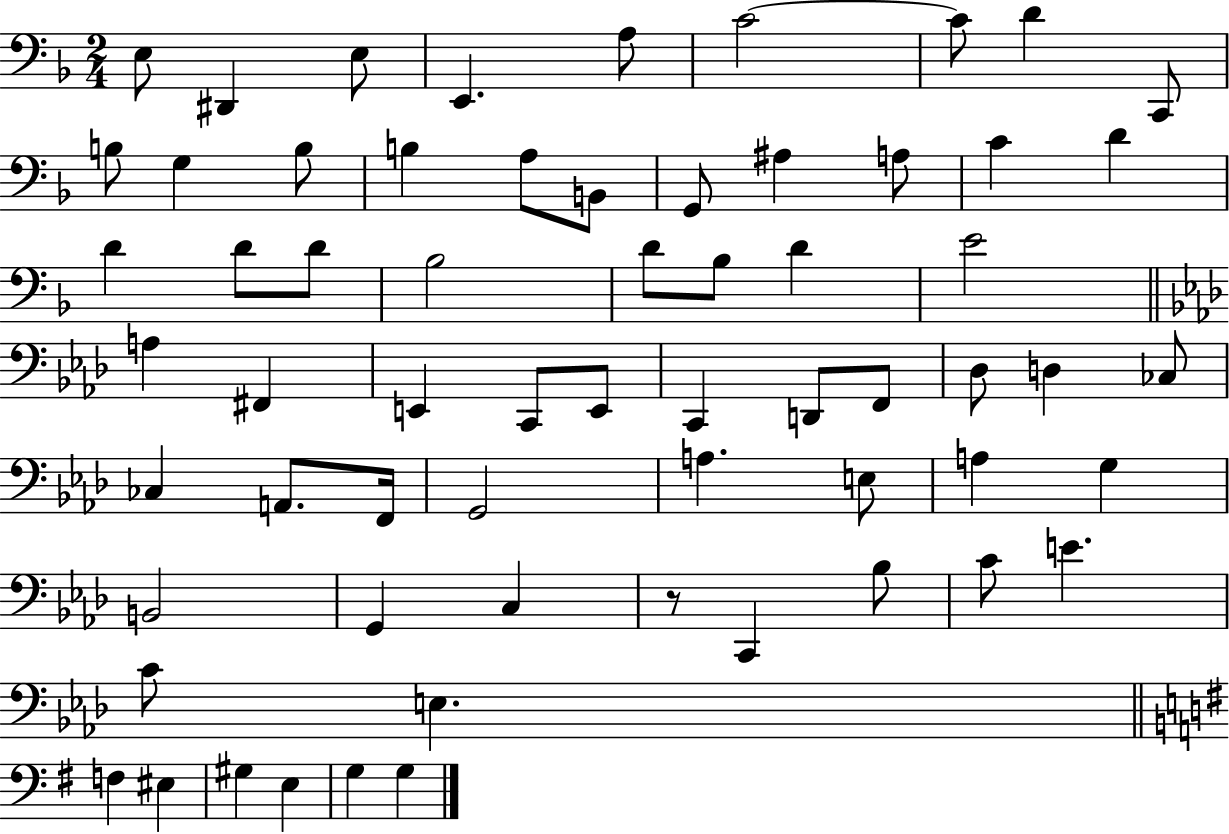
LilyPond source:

{
  \clef bass
  \numericTimeSignature
  \time 2/4
  \key f \major
  e8 dis,4 e8 | e,4. a8 | c'2~ | c'8 d'4 c,8 | \break b8 g4 b8 | b4 a8 b,8 | g,8 ais4 a8 | c'4 d'4 | \break d'4 d'8 d'8 | bes2 | d'8 bes8 d'4 | e'2 | \break \bar "||" \break \key aes \major a4 fis,4 | e,4 c,8 e,8 | c,4 d,8 f,8 | des8 d4 ces8 | \break ces4 a,8. f,16 | g,2 | a4. e8 | a4 g4 | \break b,2 | g,4 c4 | r8 c,4 bes8 | c'8 e'4. | \break c'8 e4. | \bar "||" \break \key g \major f4 eis4 | gis4 e4 | g4 g4 | \bar "|."
}